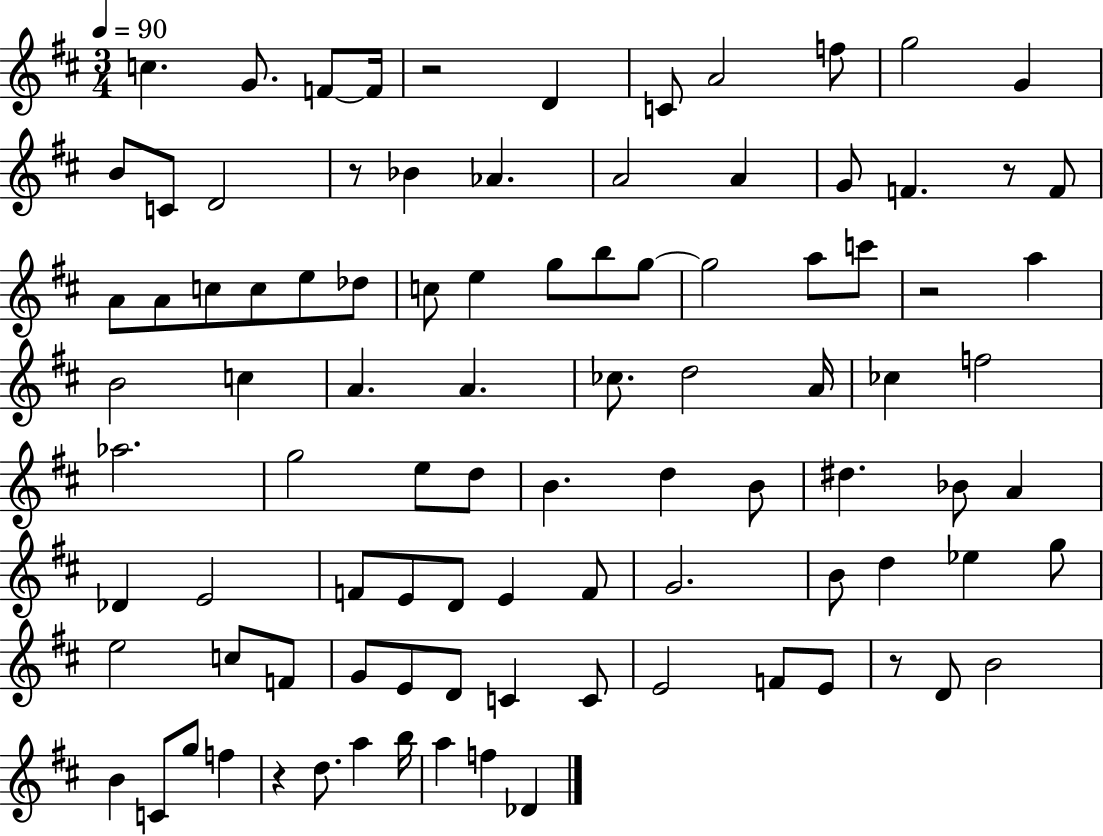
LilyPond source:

{
  \clef treble
  \numericTimeSignature
  \time 3/4
  \key d \major
  \tempo 4 = 90
  c''4. g'8. f'8~ f'16 | r2 d'4 | c'8 a'2 f''8 | g''2 g'4 | \break b'8 c'8 d'2 | r8 bes'4 aes'4. | a'2 a'4 | g'8 f'4. r8 f'8 | \break a'8 a'8 c''8 c''8 e''8 des''8 | c''8 e''4 g''8 b''8 g''8~ | g''2 a''8 c'''8 | r2 a''4 | \break b'2 c''4 | a'4. a'4. | ces''8. d''2 a'16 | ces''4 f''2 | \break aes''2. | g''2 e''8 d''8 | b'4. d''4 b'8 | dis''4. bes'8 a'4 | \break des'4 e'2 | f'8 e'8 d'8 e'4 f'8 | g'2. | b'8 d''4 ees''4 g''8 | \break e''2 c''8 f'8 | g'8 e'8 d'8 c'4 c'8 | e'2 f'8 e'8 | r8 d'8 b'2 | \break b'4 c'8 g''8 f''4 | r4 d''8. a''4 b''16 | a''4 f''4 des'4 | \bar "|."
}